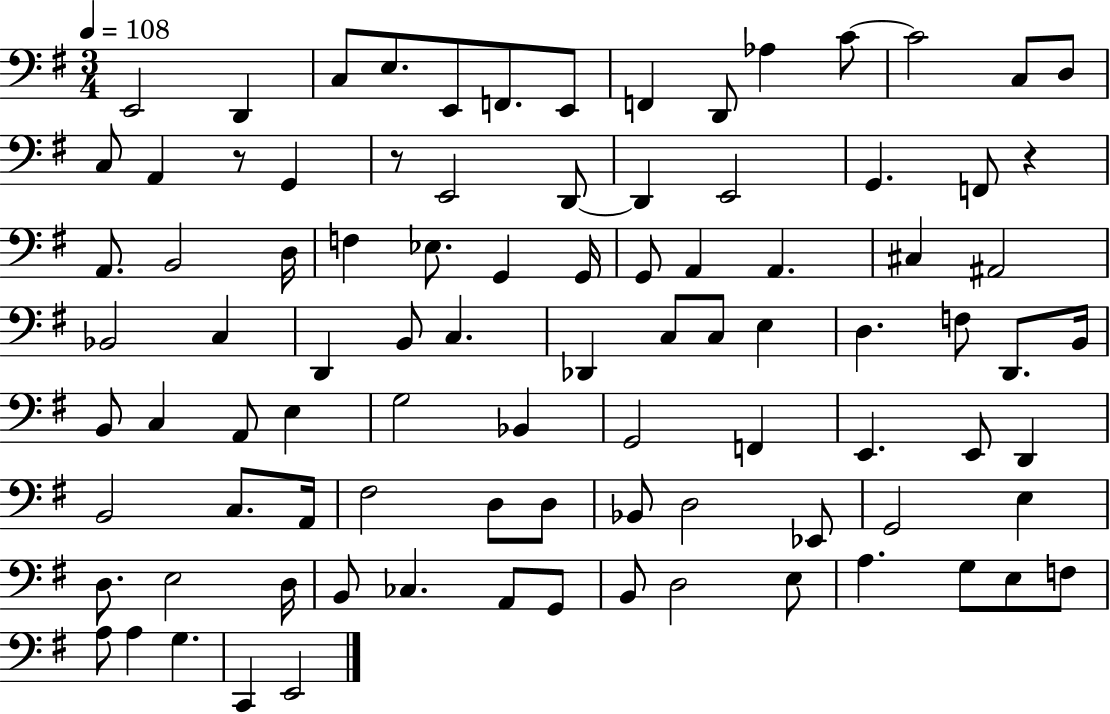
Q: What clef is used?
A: bass